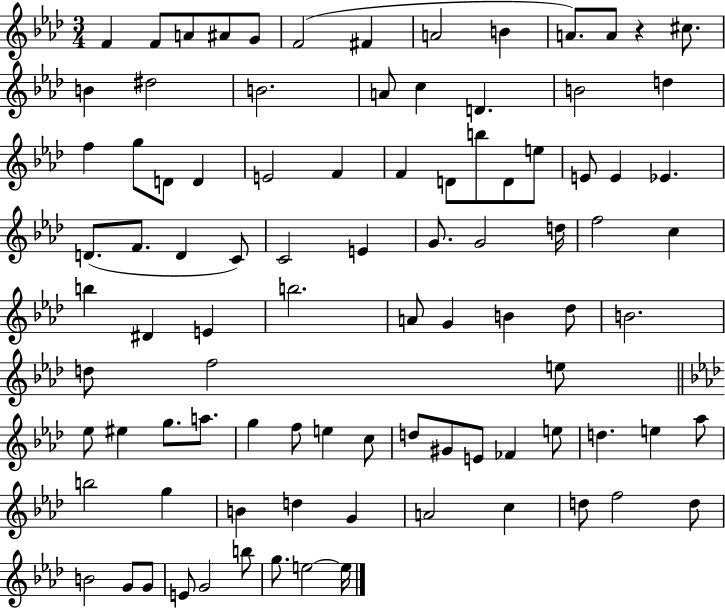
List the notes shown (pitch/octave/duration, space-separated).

F4/q F4/e A4/e A#4/e G4/e F4/h F#4/q A4/h B4/q A4/e. A4/e R/q C#5/e. B4/q D#5/h B4/h. A4/e C5/q D4/q. B4/h D5/q F5/q G5/e D4/e D4/q E4/h F4/q F4/q D4/e B5/e D4/e E5/e E4/e E4/q Eb4/q. D4/e. F4/e. D4/q C4/e C4/h E4/q G4/e. G4/h D5/s F5/h C5/q B5/q D#4/q E4/q B5/h. A4/e G4/q B4/q Db5/e B4/h. D5/e F5/h E5/e Eb5/e E#5/q G5/e. A5/e. G5/q F5/e E5/q C5/e D5/e G#4/e E4/e Fb4/q E5/e D5/q. E5/q Ab5/e B5/h G5/q B4/q D5/q G4/q A4/h C5/q D5/e F5/h D5/e B4/h G4/e G4/e E4/e G4/h B5/e G5/e. E5/h E5/s